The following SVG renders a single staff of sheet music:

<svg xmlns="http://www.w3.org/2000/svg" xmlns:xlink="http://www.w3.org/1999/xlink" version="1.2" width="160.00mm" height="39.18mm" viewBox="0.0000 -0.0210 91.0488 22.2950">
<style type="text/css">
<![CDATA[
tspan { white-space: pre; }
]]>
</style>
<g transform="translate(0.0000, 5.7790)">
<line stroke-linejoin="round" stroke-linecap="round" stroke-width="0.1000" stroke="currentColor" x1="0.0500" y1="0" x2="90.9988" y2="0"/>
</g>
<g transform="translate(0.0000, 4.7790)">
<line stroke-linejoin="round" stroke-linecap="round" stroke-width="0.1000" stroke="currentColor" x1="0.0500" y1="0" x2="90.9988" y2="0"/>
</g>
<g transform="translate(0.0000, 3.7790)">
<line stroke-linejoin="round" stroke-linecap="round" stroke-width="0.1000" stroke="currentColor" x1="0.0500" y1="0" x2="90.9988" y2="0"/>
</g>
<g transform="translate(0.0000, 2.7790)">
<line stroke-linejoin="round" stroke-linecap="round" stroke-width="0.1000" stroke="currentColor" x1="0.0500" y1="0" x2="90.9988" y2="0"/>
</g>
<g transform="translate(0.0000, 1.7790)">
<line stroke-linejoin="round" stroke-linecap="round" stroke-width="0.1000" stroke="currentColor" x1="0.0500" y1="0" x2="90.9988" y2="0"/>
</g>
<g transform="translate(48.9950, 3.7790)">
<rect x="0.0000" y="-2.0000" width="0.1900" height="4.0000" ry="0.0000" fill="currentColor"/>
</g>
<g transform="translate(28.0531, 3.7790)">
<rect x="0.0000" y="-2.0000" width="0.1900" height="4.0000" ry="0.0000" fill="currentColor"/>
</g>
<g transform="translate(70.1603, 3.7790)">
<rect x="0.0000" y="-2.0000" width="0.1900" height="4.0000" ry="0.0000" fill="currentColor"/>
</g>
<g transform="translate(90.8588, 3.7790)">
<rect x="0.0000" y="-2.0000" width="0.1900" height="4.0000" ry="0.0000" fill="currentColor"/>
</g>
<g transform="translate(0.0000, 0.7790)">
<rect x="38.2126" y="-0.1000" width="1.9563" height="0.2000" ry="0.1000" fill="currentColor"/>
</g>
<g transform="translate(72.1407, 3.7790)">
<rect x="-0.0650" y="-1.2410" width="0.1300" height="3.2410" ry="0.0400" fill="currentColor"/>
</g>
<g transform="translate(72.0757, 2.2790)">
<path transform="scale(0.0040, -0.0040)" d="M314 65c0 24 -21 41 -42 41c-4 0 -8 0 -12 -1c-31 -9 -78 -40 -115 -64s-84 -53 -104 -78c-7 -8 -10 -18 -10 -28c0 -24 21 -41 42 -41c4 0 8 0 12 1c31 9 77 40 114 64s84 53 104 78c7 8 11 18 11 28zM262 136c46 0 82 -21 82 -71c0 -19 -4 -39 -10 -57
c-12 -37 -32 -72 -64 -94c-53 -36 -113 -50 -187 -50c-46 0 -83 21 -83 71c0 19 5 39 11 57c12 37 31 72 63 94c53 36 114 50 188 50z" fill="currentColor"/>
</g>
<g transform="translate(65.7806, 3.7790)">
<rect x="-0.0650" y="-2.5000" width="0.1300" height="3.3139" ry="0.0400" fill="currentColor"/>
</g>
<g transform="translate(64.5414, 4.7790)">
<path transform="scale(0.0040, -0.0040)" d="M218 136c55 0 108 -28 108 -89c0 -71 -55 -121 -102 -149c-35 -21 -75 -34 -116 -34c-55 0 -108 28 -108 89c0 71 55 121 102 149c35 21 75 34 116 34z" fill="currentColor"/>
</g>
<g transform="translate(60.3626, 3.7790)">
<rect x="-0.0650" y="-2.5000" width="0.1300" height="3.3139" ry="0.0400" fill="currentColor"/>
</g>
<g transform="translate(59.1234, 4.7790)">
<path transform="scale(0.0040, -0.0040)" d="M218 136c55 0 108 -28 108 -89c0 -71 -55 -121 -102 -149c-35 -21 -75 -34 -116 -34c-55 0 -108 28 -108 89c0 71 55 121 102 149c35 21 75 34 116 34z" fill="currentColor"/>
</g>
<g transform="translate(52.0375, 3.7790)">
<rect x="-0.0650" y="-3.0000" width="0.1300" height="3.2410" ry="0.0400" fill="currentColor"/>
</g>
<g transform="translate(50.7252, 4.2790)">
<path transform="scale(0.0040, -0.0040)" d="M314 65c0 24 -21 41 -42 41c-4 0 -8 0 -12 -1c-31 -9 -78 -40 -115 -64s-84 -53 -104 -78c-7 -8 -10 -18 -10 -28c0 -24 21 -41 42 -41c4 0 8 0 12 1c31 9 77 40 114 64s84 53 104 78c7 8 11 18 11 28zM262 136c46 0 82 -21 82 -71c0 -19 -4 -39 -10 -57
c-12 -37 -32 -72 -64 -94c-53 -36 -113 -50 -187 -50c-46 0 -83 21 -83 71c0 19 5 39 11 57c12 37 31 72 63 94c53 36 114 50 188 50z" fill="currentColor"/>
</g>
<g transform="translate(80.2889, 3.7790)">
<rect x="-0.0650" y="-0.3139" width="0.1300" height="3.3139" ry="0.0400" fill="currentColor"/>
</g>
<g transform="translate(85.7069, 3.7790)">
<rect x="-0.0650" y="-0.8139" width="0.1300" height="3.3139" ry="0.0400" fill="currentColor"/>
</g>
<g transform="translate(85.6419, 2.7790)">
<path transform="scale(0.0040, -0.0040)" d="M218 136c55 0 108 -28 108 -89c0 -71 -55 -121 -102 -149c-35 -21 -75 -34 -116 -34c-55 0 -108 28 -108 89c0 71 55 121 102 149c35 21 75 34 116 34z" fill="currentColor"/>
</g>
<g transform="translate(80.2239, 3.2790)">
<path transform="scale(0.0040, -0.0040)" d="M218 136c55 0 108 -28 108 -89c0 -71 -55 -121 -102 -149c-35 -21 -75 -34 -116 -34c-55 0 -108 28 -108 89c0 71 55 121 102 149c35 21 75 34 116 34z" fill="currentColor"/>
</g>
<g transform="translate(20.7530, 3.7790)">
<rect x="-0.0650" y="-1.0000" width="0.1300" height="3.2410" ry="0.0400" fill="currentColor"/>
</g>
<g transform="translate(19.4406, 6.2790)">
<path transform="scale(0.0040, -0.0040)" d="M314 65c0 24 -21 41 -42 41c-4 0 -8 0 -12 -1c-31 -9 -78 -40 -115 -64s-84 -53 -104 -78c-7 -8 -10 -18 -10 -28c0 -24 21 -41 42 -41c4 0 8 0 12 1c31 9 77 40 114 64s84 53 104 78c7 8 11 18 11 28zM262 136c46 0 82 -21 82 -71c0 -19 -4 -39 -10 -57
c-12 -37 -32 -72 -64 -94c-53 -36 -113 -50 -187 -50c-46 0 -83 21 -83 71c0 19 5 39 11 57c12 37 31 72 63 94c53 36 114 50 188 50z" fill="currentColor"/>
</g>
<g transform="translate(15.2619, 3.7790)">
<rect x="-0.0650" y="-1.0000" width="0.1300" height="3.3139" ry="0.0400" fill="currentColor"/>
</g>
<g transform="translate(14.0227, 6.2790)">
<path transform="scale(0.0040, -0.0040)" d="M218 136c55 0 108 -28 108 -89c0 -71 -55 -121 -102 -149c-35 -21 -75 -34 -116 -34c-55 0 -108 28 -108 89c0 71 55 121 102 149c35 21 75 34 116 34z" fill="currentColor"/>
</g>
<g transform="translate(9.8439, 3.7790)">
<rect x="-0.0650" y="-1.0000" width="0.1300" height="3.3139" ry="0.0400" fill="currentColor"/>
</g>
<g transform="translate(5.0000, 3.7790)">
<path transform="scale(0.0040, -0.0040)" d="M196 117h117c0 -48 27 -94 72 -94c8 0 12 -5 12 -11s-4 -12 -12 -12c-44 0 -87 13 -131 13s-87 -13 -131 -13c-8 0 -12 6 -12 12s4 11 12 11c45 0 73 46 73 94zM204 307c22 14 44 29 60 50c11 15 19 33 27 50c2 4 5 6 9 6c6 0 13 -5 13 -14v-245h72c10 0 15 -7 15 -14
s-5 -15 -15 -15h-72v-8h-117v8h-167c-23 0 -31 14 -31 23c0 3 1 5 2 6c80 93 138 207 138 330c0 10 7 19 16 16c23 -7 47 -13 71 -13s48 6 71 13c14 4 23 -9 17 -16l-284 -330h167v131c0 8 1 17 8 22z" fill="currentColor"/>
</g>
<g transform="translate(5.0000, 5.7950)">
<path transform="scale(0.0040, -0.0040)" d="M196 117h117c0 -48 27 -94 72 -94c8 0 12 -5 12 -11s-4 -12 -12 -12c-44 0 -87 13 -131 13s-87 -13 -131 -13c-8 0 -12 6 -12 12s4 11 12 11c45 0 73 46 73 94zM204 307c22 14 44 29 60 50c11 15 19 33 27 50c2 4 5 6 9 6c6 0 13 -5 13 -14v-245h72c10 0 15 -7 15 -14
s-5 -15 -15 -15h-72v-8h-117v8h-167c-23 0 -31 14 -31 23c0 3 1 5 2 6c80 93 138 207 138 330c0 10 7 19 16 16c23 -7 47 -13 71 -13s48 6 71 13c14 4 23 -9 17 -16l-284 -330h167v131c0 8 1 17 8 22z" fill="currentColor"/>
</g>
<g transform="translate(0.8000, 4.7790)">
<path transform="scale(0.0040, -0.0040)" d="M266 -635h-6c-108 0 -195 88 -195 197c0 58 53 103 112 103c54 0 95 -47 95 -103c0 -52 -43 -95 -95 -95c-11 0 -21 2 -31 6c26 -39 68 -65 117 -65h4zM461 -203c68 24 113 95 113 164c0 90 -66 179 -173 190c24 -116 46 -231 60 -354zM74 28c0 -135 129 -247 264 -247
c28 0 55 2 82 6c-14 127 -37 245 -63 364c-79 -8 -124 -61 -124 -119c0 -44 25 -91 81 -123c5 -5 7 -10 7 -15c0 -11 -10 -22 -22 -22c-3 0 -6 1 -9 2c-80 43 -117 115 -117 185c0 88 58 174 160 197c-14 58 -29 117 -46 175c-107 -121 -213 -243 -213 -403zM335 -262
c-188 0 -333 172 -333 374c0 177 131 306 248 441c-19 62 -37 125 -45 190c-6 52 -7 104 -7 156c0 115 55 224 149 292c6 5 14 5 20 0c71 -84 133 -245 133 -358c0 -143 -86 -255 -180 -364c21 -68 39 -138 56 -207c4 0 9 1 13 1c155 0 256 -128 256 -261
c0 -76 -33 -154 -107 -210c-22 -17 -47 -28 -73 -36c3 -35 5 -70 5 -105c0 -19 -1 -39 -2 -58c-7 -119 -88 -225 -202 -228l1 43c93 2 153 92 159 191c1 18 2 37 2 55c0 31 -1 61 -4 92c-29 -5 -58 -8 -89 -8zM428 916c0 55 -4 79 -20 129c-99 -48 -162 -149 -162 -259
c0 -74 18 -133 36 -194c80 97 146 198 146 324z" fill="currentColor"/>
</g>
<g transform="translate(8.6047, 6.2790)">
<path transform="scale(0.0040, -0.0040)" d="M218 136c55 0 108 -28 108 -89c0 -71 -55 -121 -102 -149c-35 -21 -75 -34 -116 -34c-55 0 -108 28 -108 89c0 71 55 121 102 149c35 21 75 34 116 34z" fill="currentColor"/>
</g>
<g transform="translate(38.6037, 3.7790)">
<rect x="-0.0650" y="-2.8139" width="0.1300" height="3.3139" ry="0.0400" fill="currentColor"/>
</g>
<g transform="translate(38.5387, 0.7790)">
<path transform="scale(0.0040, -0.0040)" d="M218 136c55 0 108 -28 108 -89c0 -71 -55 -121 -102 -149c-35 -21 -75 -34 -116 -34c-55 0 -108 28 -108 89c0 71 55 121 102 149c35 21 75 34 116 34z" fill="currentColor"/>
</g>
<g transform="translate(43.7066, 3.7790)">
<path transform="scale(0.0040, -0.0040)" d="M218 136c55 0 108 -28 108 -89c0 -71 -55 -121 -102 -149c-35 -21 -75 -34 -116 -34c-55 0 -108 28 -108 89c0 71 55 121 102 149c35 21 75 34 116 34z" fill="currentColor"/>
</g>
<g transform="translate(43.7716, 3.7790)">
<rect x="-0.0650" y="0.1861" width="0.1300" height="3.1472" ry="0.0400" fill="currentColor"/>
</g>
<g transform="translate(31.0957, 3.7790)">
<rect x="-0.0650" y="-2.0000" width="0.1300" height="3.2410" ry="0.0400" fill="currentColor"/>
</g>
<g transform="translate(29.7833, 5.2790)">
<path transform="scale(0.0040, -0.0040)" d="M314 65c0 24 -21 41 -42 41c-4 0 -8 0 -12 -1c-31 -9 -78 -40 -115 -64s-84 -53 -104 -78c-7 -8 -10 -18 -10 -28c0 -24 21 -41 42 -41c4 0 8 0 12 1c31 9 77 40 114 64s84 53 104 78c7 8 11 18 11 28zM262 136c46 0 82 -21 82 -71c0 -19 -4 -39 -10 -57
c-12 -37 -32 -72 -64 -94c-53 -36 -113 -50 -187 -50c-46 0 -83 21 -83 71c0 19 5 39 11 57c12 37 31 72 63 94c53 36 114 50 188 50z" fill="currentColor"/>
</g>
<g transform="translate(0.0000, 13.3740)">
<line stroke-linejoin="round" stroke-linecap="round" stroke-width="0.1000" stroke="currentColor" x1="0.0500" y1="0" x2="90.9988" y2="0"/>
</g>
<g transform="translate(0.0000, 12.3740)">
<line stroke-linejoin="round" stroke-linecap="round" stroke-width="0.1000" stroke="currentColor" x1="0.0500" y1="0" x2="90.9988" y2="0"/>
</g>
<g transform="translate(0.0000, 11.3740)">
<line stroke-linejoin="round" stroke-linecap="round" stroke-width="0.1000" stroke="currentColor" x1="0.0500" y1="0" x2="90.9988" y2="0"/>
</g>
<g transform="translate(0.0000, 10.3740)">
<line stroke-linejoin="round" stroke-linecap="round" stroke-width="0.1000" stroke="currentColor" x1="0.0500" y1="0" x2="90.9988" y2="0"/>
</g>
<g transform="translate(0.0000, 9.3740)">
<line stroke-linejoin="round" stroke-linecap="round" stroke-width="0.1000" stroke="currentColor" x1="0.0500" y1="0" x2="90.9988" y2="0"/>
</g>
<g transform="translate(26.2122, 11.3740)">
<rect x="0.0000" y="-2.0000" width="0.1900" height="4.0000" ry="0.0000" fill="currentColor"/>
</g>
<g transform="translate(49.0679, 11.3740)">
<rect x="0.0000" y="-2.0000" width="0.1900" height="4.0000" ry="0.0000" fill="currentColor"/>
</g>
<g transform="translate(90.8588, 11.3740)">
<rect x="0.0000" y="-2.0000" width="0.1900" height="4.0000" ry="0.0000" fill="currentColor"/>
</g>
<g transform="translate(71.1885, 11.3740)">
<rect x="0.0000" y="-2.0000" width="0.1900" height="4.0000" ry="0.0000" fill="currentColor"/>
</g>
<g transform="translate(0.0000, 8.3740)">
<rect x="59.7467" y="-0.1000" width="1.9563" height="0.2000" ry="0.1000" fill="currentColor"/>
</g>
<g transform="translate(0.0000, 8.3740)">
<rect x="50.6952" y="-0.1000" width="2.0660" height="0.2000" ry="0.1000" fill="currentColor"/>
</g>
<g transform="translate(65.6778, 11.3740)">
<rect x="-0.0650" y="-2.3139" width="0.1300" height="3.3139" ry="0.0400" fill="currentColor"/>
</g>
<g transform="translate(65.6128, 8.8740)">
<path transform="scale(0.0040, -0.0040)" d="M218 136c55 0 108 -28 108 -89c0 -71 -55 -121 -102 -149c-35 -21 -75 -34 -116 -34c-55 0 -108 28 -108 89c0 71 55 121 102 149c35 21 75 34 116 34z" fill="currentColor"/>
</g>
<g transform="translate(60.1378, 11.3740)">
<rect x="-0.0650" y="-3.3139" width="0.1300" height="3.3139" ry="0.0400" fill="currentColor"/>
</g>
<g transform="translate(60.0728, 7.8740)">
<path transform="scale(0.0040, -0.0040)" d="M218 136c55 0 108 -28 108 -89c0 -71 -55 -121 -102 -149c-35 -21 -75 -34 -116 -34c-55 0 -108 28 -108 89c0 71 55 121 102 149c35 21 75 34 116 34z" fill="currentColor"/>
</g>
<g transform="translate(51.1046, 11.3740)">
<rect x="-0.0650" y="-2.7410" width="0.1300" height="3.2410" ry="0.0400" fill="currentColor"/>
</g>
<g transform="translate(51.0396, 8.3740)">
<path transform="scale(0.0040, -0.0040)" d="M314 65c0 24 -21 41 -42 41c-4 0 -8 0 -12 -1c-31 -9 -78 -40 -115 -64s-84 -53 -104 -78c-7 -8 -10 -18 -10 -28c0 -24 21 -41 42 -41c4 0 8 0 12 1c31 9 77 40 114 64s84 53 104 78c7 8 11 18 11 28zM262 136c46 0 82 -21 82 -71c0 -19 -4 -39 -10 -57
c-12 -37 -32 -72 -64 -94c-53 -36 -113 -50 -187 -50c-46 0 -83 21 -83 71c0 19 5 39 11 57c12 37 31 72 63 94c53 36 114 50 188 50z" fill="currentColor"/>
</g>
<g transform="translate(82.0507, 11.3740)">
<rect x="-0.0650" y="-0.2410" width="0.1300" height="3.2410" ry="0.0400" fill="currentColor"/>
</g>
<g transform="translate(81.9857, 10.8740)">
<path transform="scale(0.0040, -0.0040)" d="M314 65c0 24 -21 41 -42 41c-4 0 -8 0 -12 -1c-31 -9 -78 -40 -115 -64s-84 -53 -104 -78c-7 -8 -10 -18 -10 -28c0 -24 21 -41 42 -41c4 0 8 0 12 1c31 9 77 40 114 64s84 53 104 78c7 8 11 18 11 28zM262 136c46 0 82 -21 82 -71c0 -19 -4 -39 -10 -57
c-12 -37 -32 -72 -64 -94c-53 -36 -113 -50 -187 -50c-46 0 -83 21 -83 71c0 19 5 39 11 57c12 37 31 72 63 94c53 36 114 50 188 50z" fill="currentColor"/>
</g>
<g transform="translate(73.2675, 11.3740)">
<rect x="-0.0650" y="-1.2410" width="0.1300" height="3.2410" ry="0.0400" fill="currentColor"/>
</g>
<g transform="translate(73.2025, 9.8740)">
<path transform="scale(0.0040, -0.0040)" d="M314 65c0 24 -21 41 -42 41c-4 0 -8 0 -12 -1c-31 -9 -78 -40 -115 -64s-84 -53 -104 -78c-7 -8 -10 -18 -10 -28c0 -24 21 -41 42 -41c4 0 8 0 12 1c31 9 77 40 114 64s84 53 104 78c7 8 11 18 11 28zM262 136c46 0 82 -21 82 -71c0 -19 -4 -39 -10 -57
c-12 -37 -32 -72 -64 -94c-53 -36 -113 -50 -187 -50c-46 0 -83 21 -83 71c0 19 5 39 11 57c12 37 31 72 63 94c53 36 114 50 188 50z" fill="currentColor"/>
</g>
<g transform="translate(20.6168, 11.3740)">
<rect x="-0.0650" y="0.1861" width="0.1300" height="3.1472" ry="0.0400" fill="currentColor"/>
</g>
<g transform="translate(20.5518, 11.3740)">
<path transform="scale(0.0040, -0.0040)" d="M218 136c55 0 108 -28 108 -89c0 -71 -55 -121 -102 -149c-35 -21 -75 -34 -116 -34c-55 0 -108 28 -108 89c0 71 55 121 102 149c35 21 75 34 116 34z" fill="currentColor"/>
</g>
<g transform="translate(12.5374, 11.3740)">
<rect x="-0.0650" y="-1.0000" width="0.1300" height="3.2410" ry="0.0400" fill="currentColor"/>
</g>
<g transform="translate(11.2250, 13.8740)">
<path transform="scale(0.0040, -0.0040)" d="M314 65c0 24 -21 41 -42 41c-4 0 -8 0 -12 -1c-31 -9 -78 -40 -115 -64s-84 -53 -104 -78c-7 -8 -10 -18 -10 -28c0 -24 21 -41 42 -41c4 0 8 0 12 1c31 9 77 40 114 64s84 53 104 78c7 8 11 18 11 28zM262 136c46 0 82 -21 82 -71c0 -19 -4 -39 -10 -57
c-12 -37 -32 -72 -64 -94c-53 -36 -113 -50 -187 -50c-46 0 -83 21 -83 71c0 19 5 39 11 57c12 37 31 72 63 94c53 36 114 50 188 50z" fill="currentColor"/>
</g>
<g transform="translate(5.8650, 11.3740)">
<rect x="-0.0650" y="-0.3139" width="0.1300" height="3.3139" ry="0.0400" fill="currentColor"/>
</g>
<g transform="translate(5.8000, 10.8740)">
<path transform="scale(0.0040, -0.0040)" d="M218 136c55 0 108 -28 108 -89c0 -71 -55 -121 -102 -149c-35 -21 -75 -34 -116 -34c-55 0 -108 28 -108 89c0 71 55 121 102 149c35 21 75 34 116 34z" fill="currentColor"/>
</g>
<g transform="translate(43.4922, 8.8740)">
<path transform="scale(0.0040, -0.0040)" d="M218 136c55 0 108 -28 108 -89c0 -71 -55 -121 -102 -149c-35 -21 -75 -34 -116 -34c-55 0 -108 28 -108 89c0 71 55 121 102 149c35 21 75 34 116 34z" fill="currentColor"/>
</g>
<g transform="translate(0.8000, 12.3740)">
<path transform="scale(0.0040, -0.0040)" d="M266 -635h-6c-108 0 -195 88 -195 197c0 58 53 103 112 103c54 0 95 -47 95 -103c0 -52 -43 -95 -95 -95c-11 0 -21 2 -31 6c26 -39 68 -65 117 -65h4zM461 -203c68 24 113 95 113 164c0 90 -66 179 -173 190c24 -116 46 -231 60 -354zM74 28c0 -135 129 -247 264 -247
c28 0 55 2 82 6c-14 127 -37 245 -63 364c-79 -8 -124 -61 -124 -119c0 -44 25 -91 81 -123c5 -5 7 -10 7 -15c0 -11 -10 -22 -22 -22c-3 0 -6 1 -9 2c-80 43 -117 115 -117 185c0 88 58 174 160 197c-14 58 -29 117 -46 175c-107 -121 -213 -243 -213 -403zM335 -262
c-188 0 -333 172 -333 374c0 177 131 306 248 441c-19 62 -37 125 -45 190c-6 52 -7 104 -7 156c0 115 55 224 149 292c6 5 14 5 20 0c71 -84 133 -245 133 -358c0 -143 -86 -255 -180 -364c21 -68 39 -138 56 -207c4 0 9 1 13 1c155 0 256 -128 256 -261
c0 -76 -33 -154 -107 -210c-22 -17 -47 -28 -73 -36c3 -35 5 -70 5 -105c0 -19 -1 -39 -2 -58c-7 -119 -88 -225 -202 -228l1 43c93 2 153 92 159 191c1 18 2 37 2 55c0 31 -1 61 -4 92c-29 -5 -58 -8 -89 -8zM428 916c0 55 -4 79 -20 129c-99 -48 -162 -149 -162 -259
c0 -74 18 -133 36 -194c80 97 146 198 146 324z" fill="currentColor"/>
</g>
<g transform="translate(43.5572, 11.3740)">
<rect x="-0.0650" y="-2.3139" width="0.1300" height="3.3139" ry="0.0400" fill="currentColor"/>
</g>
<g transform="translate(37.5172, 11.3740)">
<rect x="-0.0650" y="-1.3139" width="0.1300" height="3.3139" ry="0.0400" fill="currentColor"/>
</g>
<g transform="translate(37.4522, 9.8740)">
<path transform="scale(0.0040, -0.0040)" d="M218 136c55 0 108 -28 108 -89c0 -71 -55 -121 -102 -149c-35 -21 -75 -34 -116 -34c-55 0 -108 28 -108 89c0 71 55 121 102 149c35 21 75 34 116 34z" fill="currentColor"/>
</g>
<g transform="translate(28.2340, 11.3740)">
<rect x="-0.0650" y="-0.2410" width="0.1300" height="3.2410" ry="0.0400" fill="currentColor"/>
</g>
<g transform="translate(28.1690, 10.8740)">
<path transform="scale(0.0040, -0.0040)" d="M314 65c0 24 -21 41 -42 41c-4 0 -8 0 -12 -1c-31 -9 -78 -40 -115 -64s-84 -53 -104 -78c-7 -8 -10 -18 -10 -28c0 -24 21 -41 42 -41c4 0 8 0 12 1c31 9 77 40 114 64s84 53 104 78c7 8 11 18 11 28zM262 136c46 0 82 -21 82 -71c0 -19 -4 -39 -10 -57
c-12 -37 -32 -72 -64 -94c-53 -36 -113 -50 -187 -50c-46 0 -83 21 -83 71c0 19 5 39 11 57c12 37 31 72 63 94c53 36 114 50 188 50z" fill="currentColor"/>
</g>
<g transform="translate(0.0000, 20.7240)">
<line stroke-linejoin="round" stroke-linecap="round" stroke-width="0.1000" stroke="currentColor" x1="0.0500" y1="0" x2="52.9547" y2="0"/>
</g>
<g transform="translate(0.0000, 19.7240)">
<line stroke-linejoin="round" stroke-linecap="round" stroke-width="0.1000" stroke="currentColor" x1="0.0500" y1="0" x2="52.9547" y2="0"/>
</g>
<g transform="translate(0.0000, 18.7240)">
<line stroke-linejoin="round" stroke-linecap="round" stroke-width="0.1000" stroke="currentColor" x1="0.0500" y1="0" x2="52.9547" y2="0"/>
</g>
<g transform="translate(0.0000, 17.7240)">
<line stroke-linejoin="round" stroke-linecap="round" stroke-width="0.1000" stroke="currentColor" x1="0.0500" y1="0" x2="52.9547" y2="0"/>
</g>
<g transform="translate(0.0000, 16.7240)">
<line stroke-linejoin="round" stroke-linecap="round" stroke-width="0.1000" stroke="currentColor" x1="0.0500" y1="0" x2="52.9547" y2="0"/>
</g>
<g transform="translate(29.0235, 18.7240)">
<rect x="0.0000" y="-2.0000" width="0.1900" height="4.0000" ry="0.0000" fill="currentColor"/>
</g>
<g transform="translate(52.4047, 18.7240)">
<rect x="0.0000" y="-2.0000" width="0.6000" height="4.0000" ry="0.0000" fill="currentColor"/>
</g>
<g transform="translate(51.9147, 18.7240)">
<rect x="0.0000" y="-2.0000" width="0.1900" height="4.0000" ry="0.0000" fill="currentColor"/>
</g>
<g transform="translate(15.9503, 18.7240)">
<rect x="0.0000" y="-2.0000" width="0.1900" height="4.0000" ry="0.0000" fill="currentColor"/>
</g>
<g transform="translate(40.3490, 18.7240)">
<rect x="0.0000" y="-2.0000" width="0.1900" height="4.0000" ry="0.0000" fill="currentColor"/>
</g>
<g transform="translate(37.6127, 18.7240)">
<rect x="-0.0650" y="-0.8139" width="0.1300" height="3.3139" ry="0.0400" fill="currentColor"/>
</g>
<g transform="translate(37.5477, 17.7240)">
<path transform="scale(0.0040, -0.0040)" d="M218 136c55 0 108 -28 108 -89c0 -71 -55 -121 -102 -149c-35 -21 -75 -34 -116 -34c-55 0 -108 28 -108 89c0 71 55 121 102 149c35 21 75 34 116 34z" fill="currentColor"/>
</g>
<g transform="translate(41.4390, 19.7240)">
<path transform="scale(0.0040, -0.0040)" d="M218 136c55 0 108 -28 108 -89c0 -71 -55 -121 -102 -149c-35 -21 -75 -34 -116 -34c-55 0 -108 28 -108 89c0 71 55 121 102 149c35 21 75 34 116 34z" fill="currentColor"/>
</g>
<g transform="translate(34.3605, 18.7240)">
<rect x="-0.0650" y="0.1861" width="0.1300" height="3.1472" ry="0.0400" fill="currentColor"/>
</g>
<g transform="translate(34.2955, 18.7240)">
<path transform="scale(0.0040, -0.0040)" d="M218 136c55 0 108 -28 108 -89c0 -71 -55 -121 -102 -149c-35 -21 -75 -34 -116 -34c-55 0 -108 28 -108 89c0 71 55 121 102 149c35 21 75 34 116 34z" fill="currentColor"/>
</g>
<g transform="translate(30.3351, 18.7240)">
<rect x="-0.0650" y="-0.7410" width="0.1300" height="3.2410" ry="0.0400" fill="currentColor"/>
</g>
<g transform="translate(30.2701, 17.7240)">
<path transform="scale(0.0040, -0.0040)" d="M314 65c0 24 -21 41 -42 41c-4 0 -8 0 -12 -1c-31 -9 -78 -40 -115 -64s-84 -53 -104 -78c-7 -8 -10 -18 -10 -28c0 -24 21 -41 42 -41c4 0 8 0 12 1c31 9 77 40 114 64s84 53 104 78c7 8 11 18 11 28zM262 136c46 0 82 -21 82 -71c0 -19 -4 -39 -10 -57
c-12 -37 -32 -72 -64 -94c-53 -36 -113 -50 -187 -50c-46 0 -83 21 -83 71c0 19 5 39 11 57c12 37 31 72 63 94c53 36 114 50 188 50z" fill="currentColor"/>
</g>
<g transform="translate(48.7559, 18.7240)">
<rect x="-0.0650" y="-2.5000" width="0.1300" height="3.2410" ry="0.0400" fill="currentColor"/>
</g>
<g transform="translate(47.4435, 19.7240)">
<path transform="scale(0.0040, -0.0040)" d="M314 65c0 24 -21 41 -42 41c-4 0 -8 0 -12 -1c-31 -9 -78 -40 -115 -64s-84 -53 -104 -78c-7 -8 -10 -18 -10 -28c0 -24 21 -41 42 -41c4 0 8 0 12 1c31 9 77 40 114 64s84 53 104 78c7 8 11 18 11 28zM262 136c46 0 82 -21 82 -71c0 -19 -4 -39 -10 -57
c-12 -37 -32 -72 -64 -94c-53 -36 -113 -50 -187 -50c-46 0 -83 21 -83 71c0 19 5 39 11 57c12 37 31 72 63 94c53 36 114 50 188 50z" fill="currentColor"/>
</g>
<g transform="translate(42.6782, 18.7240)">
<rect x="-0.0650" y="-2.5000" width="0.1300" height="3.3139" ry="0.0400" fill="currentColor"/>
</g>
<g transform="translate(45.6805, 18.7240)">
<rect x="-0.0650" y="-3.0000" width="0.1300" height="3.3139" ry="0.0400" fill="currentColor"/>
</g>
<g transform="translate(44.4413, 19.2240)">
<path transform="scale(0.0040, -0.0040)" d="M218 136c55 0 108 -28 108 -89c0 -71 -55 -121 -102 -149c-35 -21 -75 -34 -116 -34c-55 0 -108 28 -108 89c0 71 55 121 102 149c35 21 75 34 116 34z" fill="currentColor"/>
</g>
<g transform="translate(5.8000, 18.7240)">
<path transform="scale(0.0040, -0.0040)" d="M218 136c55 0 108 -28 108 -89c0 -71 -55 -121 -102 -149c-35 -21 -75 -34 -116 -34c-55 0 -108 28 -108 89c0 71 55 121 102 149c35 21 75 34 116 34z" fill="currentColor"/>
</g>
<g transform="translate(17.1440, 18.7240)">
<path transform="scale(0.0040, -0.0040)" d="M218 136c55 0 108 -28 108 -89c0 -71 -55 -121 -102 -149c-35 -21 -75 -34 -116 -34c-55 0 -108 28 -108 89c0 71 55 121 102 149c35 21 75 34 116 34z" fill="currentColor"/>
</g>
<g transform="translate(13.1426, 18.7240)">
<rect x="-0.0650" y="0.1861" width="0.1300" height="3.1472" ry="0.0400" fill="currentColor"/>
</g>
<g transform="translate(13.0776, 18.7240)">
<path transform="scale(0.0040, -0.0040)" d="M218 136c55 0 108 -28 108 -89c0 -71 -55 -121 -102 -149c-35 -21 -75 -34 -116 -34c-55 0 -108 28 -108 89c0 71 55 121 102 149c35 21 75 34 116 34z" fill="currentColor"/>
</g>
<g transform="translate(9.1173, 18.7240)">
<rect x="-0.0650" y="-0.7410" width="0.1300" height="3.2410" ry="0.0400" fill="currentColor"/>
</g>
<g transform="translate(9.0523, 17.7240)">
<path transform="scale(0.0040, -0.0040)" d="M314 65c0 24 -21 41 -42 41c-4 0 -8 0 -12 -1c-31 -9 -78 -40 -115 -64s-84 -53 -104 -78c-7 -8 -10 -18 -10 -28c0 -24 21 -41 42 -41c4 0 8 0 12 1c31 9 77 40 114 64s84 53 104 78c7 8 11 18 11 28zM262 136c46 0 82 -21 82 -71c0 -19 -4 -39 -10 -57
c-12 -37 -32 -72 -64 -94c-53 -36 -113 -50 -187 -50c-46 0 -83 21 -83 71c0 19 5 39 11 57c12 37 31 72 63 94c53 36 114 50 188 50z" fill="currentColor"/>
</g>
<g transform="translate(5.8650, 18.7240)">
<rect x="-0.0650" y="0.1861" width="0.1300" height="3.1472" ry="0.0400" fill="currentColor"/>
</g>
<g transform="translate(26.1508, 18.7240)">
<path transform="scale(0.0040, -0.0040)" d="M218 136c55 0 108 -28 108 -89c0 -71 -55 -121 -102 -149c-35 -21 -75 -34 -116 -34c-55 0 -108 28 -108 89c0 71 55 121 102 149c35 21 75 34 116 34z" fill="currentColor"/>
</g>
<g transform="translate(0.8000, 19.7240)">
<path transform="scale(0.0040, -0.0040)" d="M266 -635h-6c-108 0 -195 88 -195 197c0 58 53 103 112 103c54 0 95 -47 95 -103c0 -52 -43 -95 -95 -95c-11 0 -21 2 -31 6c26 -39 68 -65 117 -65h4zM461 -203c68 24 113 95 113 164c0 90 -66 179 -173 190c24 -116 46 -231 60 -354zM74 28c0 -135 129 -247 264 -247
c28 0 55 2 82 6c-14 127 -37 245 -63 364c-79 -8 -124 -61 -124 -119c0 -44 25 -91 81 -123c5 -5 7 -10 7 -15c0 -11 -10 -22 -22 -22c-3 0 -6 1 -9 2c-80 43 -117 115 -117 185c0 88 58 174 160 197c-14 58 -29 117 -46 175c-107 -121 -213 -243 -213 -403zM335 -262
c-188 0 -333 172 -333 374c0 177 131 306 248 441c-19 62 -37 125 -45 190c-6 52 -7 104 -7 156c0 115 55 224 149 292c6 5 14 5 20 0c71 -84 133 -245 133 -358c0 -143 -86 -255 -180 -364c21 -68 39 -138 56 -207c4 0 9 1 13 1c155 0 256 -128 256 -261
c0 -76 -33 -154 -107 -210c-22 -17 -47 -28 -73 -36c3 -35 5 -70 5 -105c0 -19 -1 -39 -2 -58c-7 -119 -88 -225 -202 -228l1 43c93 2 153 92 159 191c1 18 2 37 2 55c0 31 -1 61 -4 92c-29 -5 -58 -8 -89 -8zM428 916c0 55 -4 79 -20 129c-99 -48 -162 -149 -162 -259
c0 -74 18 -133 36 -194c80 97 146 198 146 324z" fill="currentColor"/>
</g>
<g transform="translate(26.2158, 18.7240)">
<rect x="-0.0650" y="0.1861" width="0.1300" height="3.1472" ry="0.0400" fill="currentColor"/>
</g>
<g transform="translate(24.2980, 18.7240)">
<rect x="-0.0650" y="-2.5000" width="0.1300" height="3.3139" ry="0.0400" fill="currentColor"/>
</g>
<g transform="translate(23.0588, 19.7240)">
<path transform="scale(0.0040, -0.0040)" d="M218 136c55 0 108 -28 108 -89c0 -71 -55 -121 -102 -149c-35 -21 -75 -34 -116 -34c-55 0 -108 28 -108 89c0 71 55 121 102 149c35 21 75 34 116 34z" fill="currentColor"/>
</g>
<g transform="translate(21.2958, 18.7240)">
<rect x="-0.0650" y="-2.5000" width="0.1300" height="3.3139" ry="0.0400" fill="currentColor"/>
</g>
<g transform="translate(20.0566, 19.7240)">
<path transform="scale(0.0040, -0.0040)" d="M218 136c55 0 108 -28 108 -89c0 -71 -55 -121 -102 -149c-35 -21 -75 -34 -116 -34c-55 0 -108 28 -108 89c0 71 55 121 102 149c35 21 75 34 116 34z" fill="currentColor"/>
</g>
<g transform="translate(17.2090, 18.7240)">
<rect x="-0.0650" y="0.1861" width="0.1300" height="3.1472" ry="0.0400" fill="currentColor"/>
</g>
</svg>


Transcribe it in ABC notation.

X:1
T:
M:4/4
L:1/8
K:C
D2 D2 D4 | F4 a2 B2 | A4 G2 G2 | e4 c2 d2 |
c2 D4 B2 | c4 e2 g2 | a4 b2 g2 | e4 c4 |
B2 d4 B2 | B2 G2 G2 B2 | d4 B2 d2 | G2 A2 G4 |]